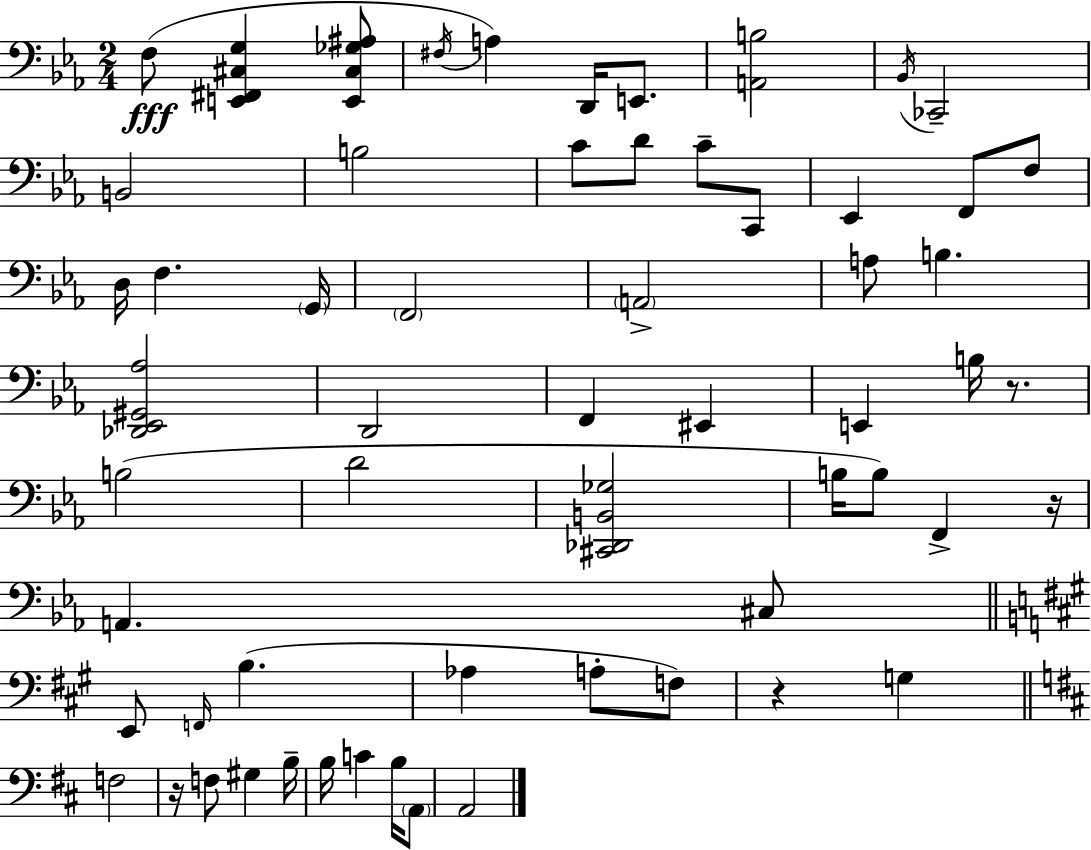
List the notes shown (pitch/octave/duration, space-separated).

F3/e [E2,F#2,C#3,G3]/q [E2,C#3,Gb3,A#3]/e {F#3/s} A3/q D2/s E2/e. [A2,B3]/h {Bb2/s} Cb2/h B2/h B3/h C4/e D4/e C4/e C2/e Eb2/q F2/e F3/e D3/s F3/q. G2/s F2/h A2/h A3/e B3/q. [Db2,Eb2,G#2,Ab3]/h D2/h F2/q E#2/q E2/q B3/s R/e. B3/h D4/h [C#2,Db2,B2,Gb3]/h B3/s B3/e F2/q R/s A2/q. C#3/e E2/e {F2/s} B3/q. Ab3/q A3/e F3/e R/q G3/q F3/h R/s F3/e G#3/q B3/s B3/s C4/q B3/s A2/e A2/h